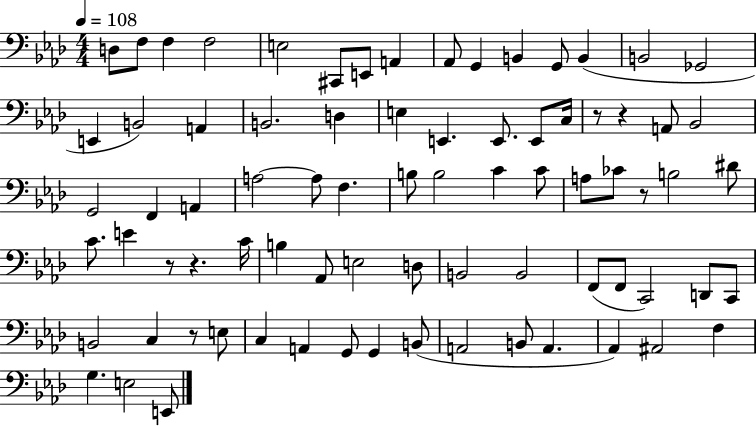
D3/e F3/e F3/q F3/h E3/h C#2/e E2/e A2/q Ab2/e G2/q B2/q G2/e B2/q B2/h Gb2/h E2/q B2/h A2/q B2/h. D3/q E3/q E2/q. E2/e. E2/e C3/s R/e R/q A2/e Bb2/h G2/h F2/q A2/q A3/h A3/e F3/q. B3/e B3/h C4/q C4/e A3/e Cb4/e R/e B3/h D#4/e C4/e. E4/q R/e R/q. C4/s B3/q Ab2/e E3/h D3/e B2/h B2/h F2/e F2/e C2/h D2/e C2/e B2/h C3/q R/e E3/e C3/q A2/q G2/e G2/q B2/e A2/h B2/e A2/q. Ab2/q A#2/h F3/q G3/q. E3/h E2/e